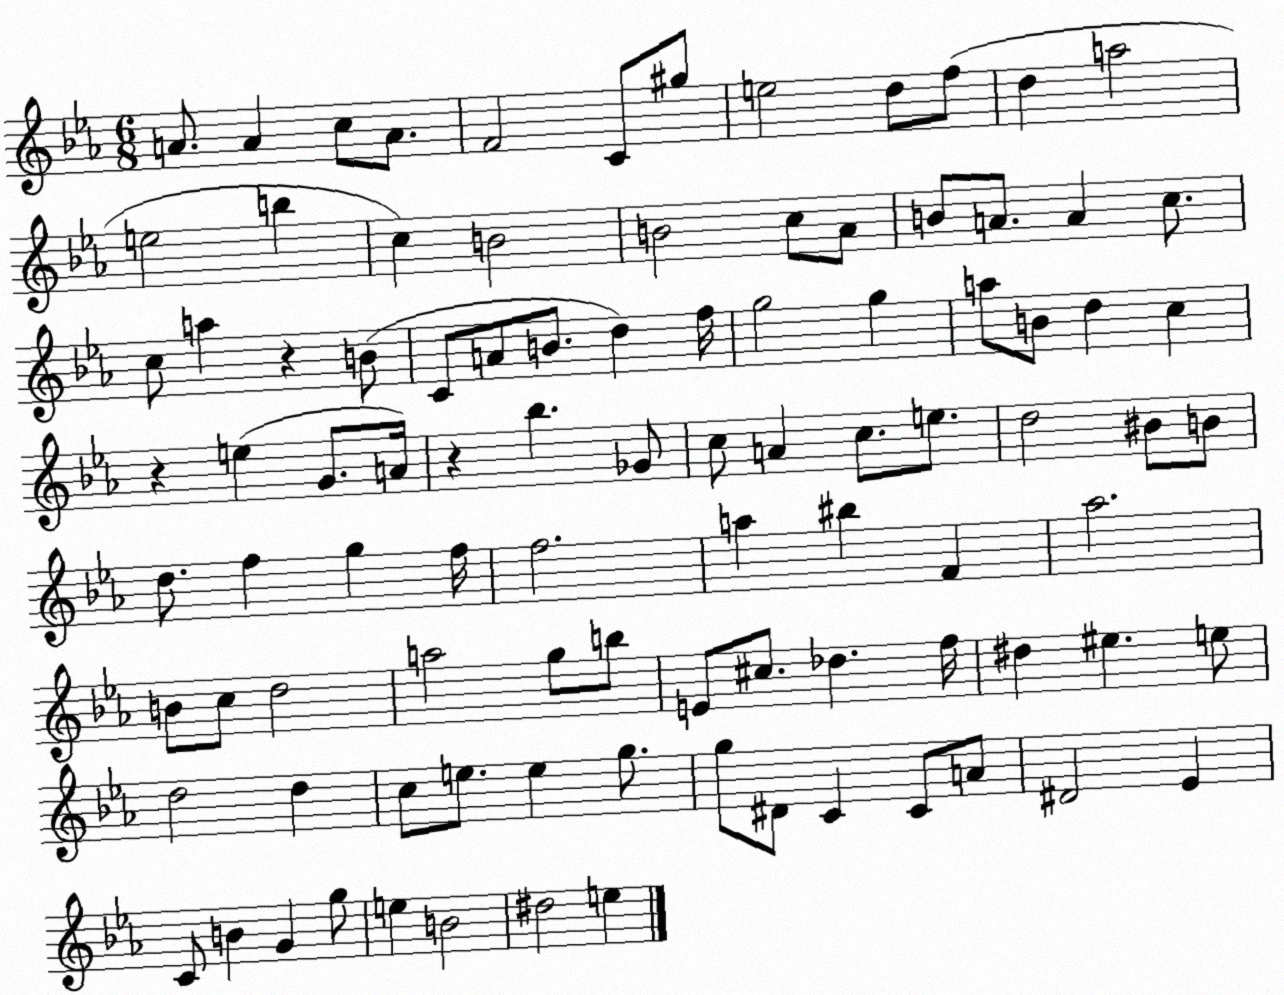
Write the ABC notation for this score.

X:1
T:
M:6/8
L:1/8
K:Eb
=A3/2 =A2 c =A3/2 | F4 C ^g | =e4 d (f | d2 =a4 |
=e4 =b2 | c2) =B4 | =B4 c A | =B =A3/2 =A2 c3/2 |
c =a2 z2 (=B | C =A =B3/2 d2) f/2 | g4 g2 | =a =B d2 c2 |
z2 (=e2 G3/2 =A/2) | z2 b3 _G | c =A2 c3/2 =e3/2 | d4 ^B =B |
d3/2 f2 g2 f/2 | f6 | =a2 ^b2 F2 | a6 |
=B c d4 | =a4 g =b | =E ^c3/2 _d3 f/2 | ^d2 ^e3 =e |
d4 d2 | c =e3/2 =e2 g3/2 | g ^D C2 C =A | ^D4 E2 |
C =B2 G2 g | =e2 =B4 | ^d4 =e2 |]